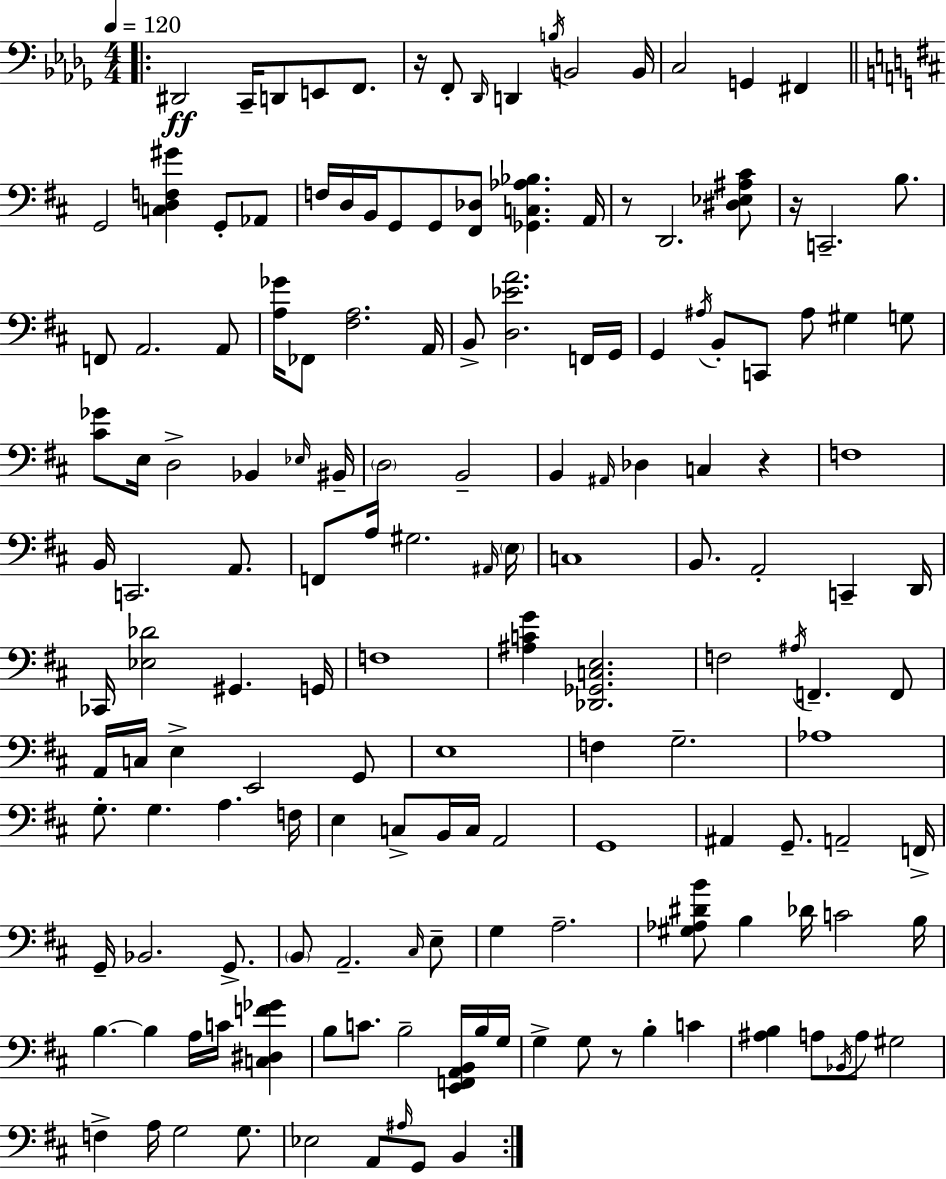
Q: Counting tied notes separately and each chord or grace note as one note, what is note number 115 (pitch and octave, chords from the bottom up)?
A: E3